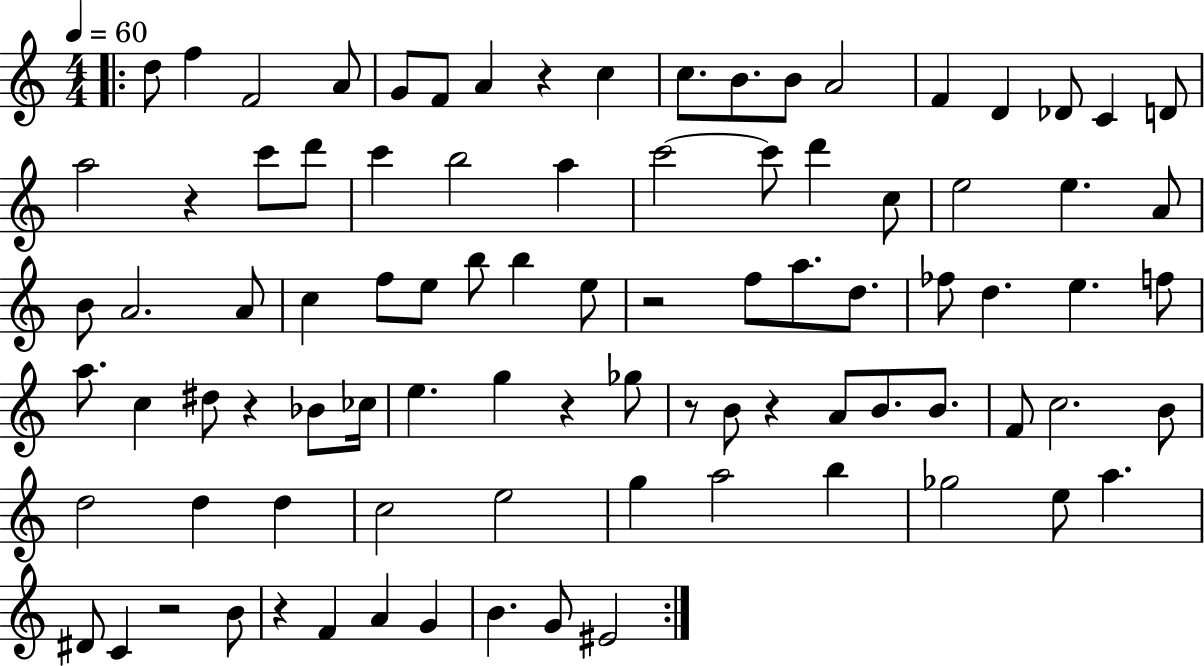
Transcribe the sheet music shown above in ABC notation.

X:1
T:
M:4/4
L:1/8
Q:1/4=60
K:C
|: d f2 F4 A | G F A2 z2 c2 | c3/2 B3/2 B A4 | F2 D2 _D C2 =D |
a4 z2 c' d' | c'2 b4 a2 | c'4- c' d'2 c | e4 e3 A |
B A6 A | c2 f e b b2 e | z4 f a3/2 d3/2 | _f d3 e3 =f |
a3/2 c2 ^d z2 _B _c/2 | e3 g2 z2 _g | z B z2 A B3/2 B3/2 | F c6 B |
d4 d2 d2 | c4 e4 | g2 a4 b2 | _g4 e a3 |
^D C2 z4 B | z2 F2 A2 G2 | B3 G ^E4 :|